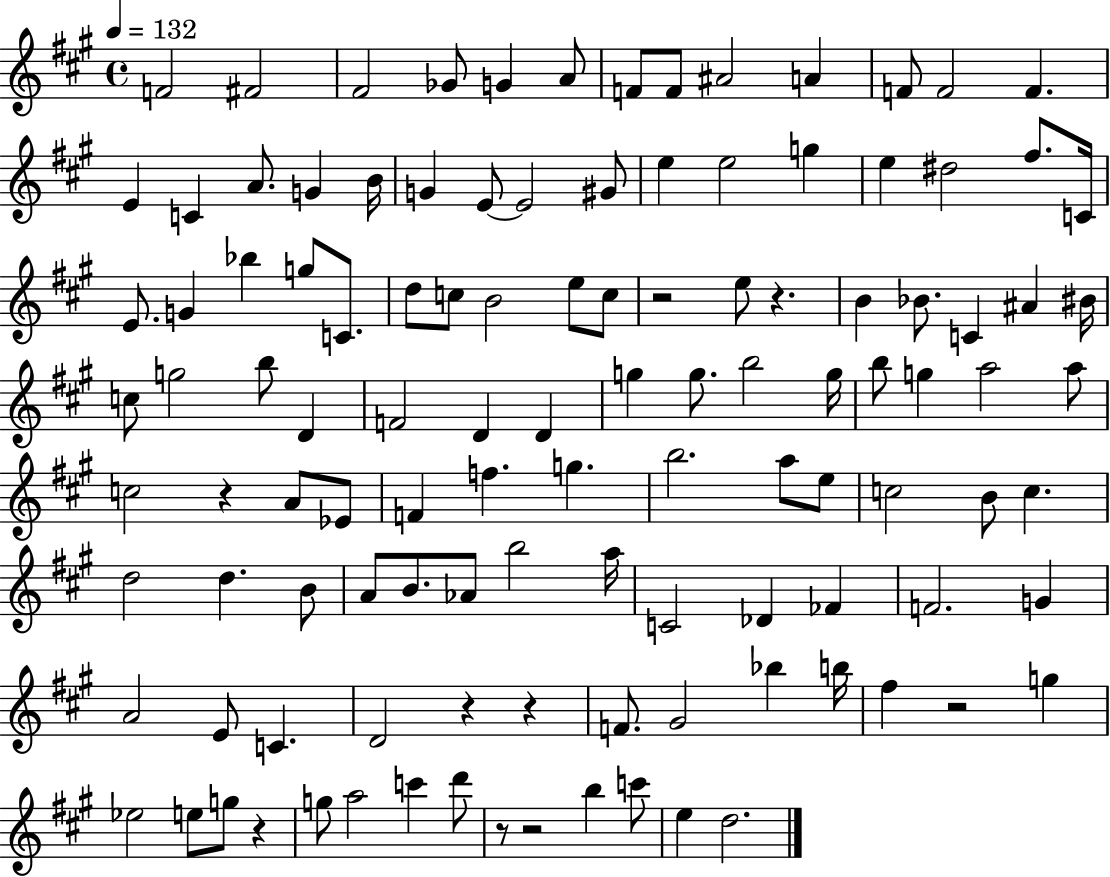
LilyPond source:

{
  \clef treble
  \time 4/4
  \defaultTimeSignature
  \key a \major
  \tempo 4 = 132
  f'2 fis'2 | fis'2 ges'8 g'4 a'8 | f'8 f'8 ais'2 a'4 | f'8 f'2 f'4. | \break e'4 c'4 a'8. g'4 b'16 | g'4 e'8~ e'2 gis'8 | e''4 e''2 g''4 | e''4 dis''2 fis''8. c'16 | \break e'8. g'4 bes''4 g''8 c'8. | d''8 c''8 b'2 e''8 c''8 | r2 e''8 r4. | b'4 bes'8. c'4 ais'4 bis'16 | \break c''8 g''2 b''8 d'4 | f'2 d'4 d'4 | g''4 g''8. b''2 g''16 | b''8 g''4 a''2 a''8 | \break c''2 r4 a'8 ees'8 | f'4 f''4. g''4. | b''2. a''8 e''8 | c''2 b'8 c''4. | \break d''2 d''4. b'8 | a'8 b'8. aes'8 b''2 a''16 | c'2 des'4 fes'4 | f'2. g'4 | \break a'2 e'8 c'4. | d'2 r4 r4 | f'8. gis'2 bes''4 b''16 | fis''4 r2 g''4 | \break ees''2 e''8 g''8 r4 | g''8 a''2 c'''4 d'''8 | r8 r2 b''4 c'''8 | e''4 d''2. | \break \bar "|."
}